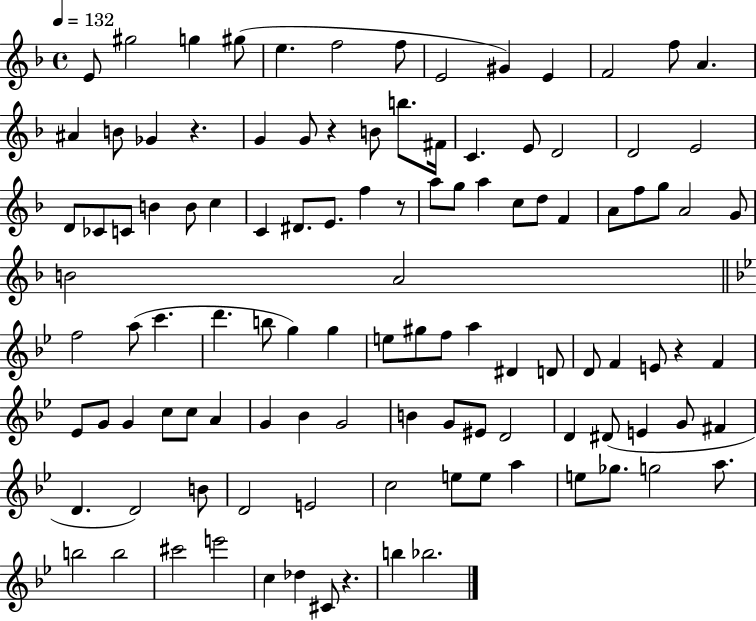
{
  \clef treble
  \time 4/4
  \defaultTimeSignature
  \key f \major
  \tempo 4 = 132
  e'8 gis''2 g''4 gis''8( | e''4. f''2 f''8 | e'2 gis'4) e'4 | f'2 f''8 a'4. | \break ais'4 b'8 ges'4 r4. | g'4 g'8 r4 b'8 b''8. fis'16 | c'4. e'8 d'2 | d'2 e'2 | \break d'8 ces'8 c'8 b'4 b'8 c''4 | c'4 dis'8. e'8. f''4 r8 | a''8 g''8 a''4 c''8 d''8 f'4 | a'8 f''8 g''8 a'2 g'8 | \break b'2 a'2 | \bar "||" \break \key bes \major f''2 a''8( c'''4. | d'''4. b''8 g''4) g''4 | e''8 gis''8 f''8 a''4 dis'4 d'8 | d'8 f'4 e'8 r4 f'4 | \break ees'8 g'8 g'4 c''8 c''8 a'4 | g'4 bes'4 g'2 | b'4 g'8 eis'8 d'2 | d'4 dis'8( e'4 g'8 fis'4 | \break d'4. d'2) b'8 | d'2 e'2 | c''2 e''8 e''8 a''4 | e''8 ges''8. g''2 a''8. | \break b''2 b''2 | cis'''2 e'''2 | c''4 des''4 cis'8 r4. | b''4 bes''2. | \break \bar "|."
}